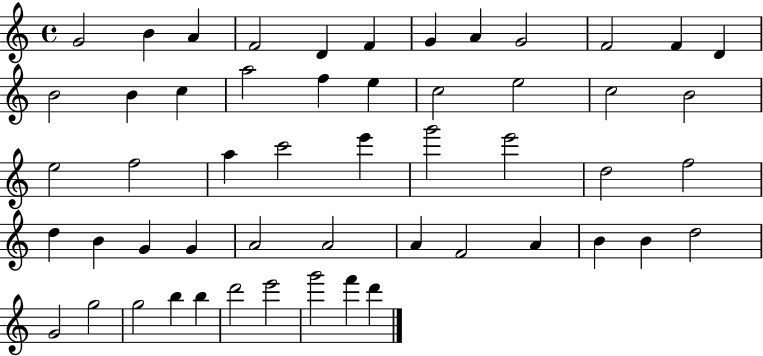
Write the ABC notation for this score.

X:1
T:
M:C
L:1/8
K:C
G4 B2 A2 | F4 D2 F2 | G2 A2 G4 | F4 F2 D2 |
B4 B2 c2 | a4 f2 e2 | c4 e4 | c4 B4 |
e4 f4 | a2 c'4 e'2 | g'4 e'4 | d4 f4 |
d2 B2 G2 G2 | A4 A4 | A2 F4 A2 | B2 B2 d4 |
G4 g4 | g4 b2 b2 | d'4 e'4 | g'4 f'2 d'2 |]